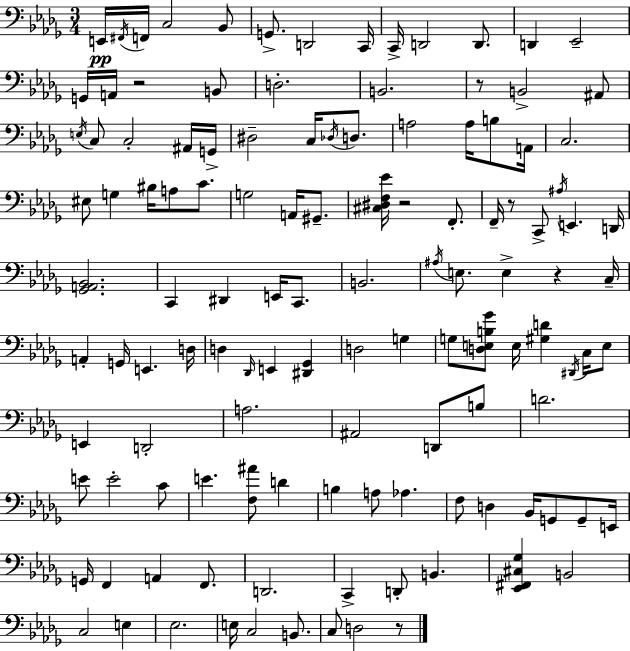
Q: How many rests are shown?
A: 6